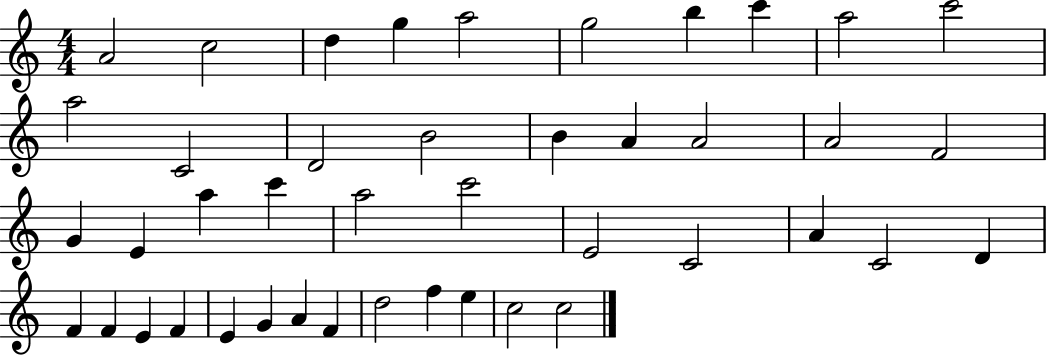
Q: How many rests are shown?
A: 0